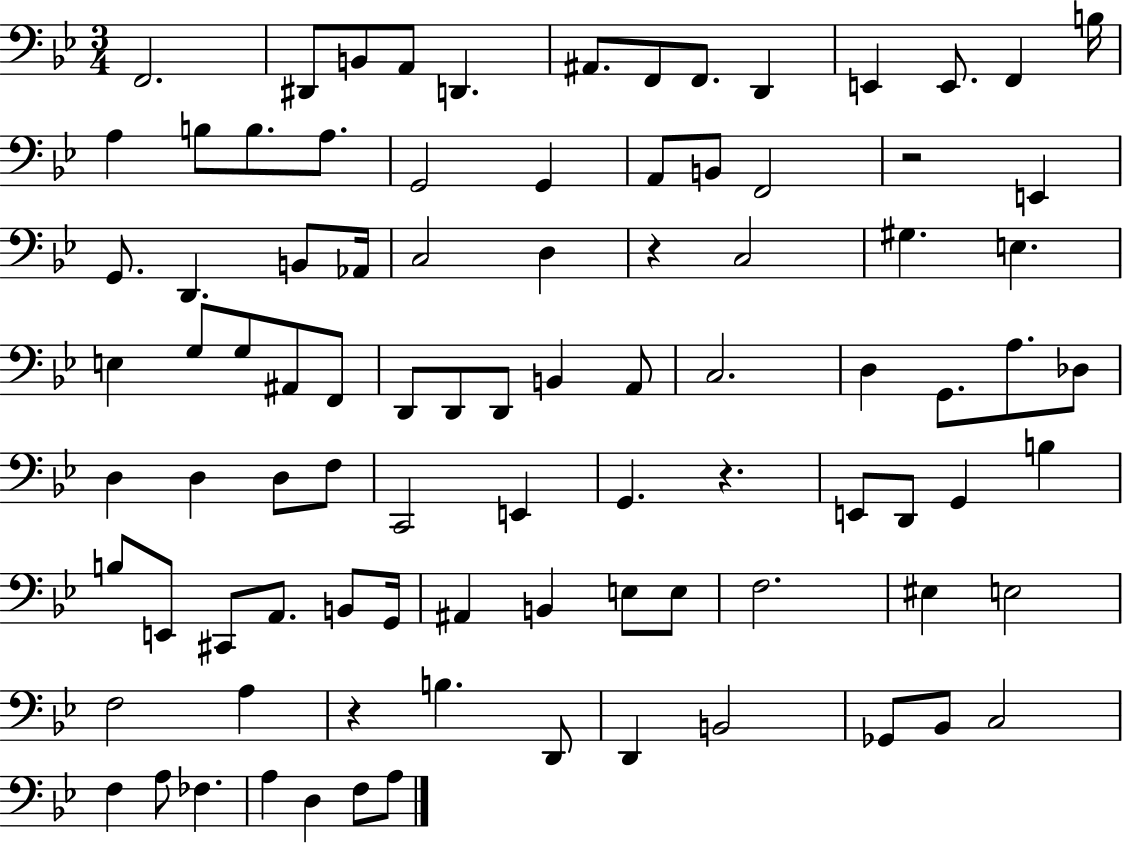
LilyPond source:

{
  \clef bass
  \numericTimeSignature
  \time 3/4
  \key bes \major
  f,2. | dis,8 b,8 a,8 d,4. | ais,8. f,8 f,8. d,4 | e,4 e,8. f,4 b16 | \break a4 b8 b8. a8. | g,2 g,4 | a,8 b,8 f,2 | r2 e,4 | \break g,8. d,4. b,8 aes,16 | c2 d4 | r4 c2 | gis4. e4. | \break e4 g8 g8 ais,8 f,8 | d,8 d,8 d,8 b,4 a,8 | c2. | d4 g,8. a8. des8 | \break d4 d4 d8 f8 | c,2 e,4 | g,4. r4. | e,8 d,8 g,4 b4 | \break b8 e,8 cis,8 a,8. b,8 g,16 | ais,4 b,4 e8 e8 | f2. | eis4 e2 | \break f2 a4 | r4 b4. d,8 | d,4 b,2 | ges,8 bes,8 c2 | \break f4 a8 fes4. | a4 d4 f8 a8 | \bar "|."
}